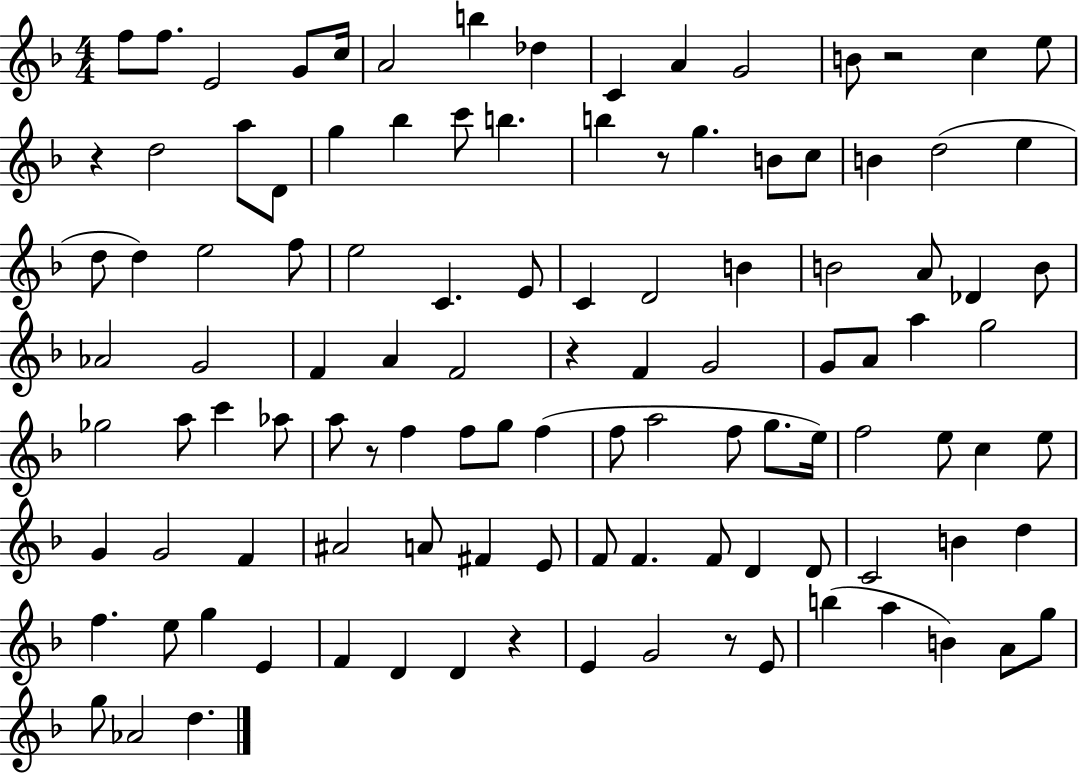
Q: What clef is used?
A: treble